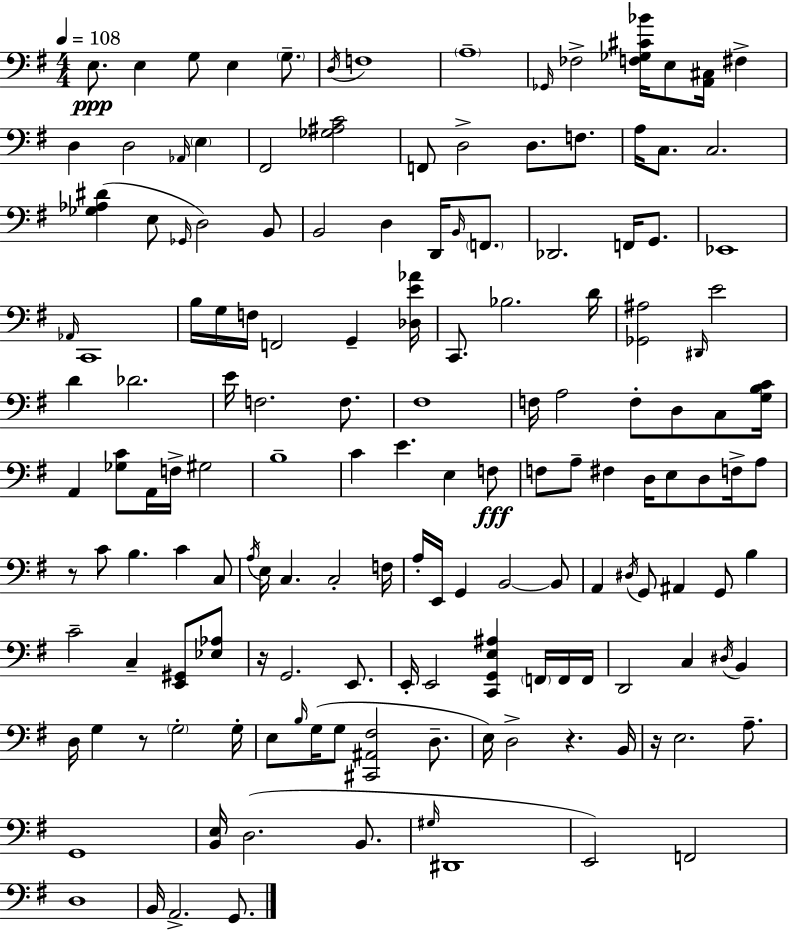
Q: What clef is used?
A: bass